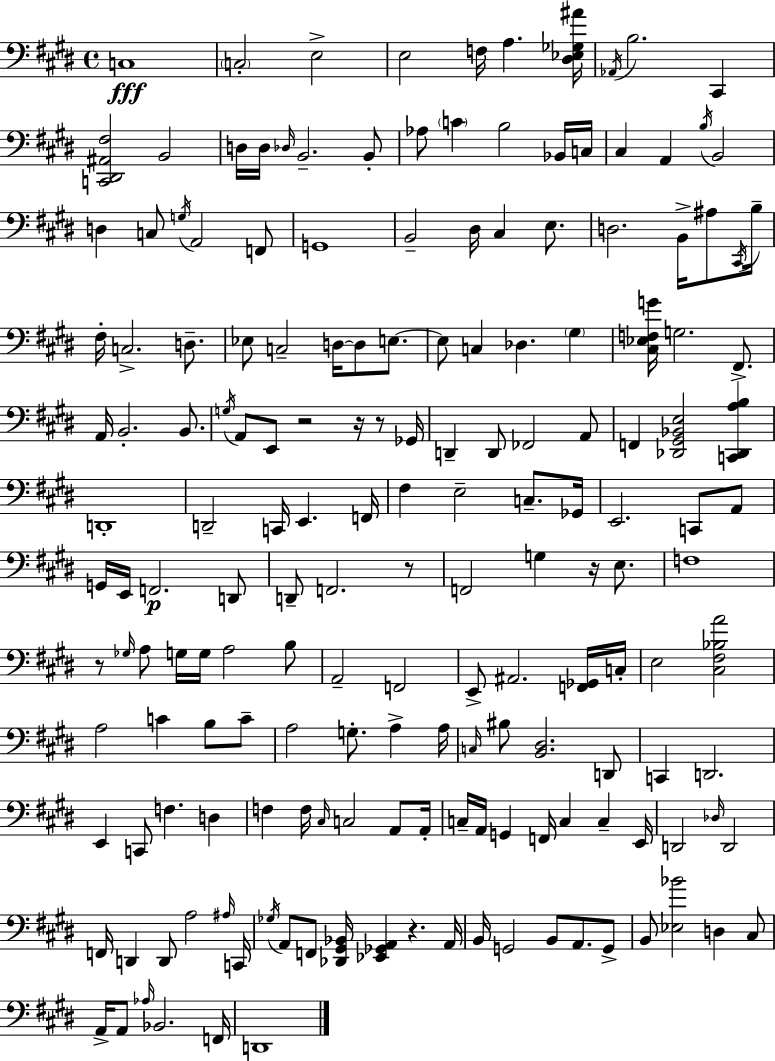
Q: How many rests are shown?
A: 7